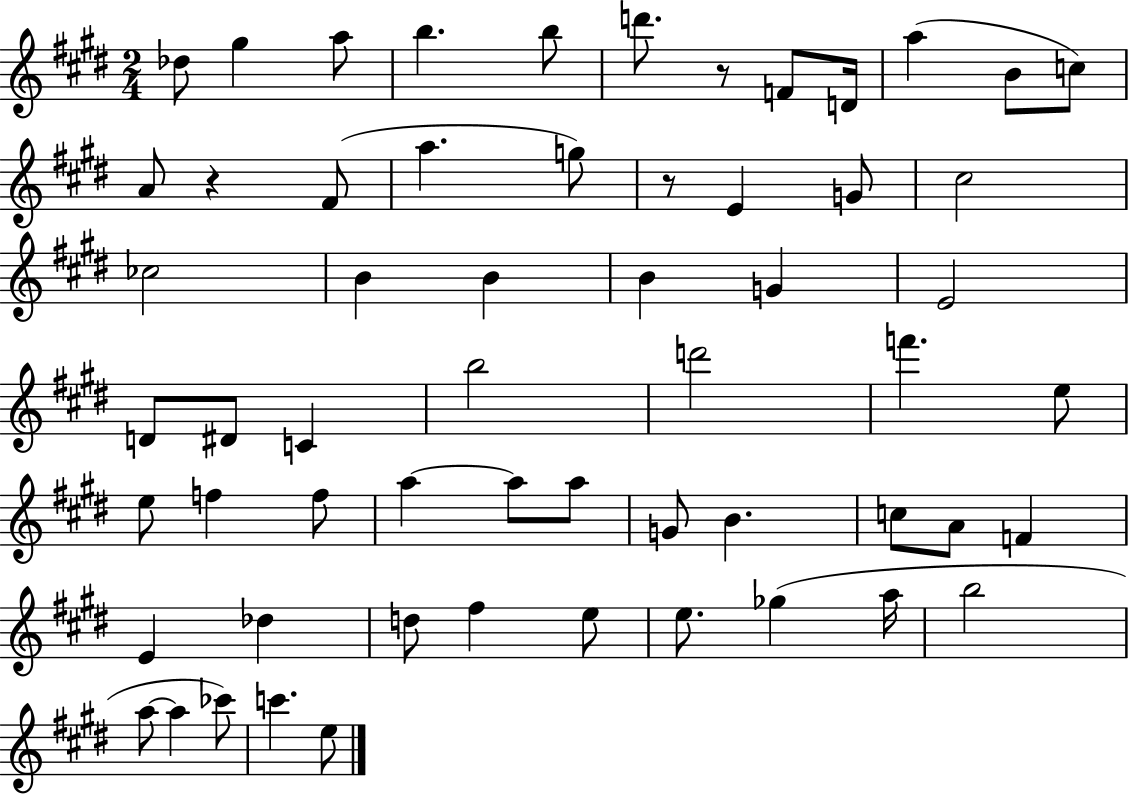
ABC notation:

X:1
T:
M:2/4
L:1/8
K:E
_d g2 a | b3 b | =d'3/2 z =F =D/2 | (a2 B =c) |
A z2 (F | a3 =g) | z E2 =G | c4 |
_c4 | B2 B2 | B2 =G2 | E4 |
=D ^D =C2 | b4 | =d'4 | =f'3 e |
e =f2 =f | a2- a a | =G B3 | =c A =F2 |
E2 _d2 | =d f2 e | e3/2 (_g2 a/2 | b4 |
a- a2 _c') | =c'3 e |]